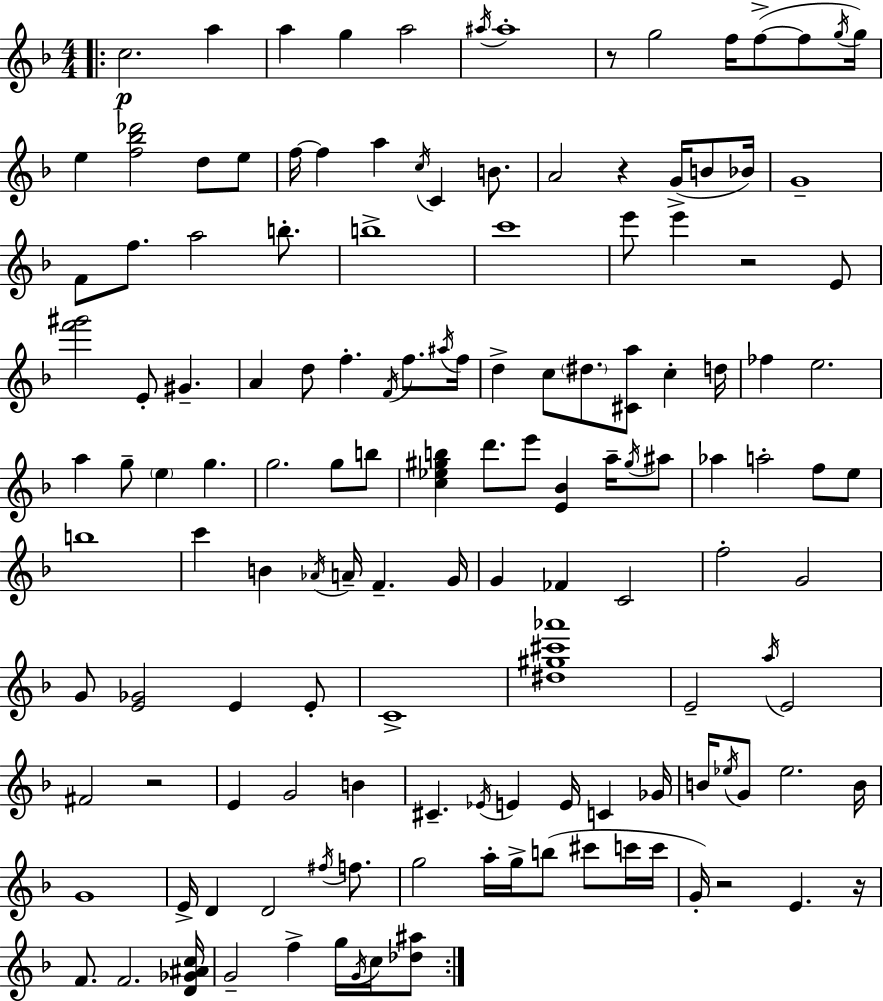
C5/h. A5/q A5/q G5/q A5/h {A#5/s} A#5/w R/e G5/h F5/s F5/e F5/e {G5/s} G5/s E5/q [F5,Bb5,Db6]/h D5/e E5/e F5/s F5/q A5/q {C5/s} C4/q B4/e. A4/h R/q G4/s B4/e Bb4/s G4/w F4/e F5/e. A5/h B5/e. B5/w C6/w E6/e E6/q R/h E4/e [F6,G#6]/h E4/e G#4/q. A4/q D5/e F5/q. {F4/s} F5/e. {A#5/s} F5/s D5/q C5/e D#5/e. [C#4,A5]/e C5/q D5/s Fb5/q E5/h. A5/q G5/e E5/q G5/q. G5/h. G5/e B5/e [C5,Eb5,G#5,B5]/q D6/e. E6/e [E4,Bb4]/q A5/s {G#5/s} A#5/e Ab5/q A5/h F5/e E5/e B5/w C6/q B4/q {Ab4/s} A4/s F4/q. G4/s G4/q Fb4/q C4/h F5/h G4/h G4/e [E4,Gb4]/h E4/q E4/e C4/w [D#5,G#5,C#6,Ab6]/w E4/h {A5/s} E4/h F#4/h R/h E4/q G4/h B4/q C#4/q. {Eb4/s} E4/q E4/s C4/q Gb4/s B4/s {Eb5/s} G4/e Eb5/h. B4/s G4/w E4/s D4/q D4/h {F#5/s} F5/e. G5/h A5/s G5/s B5/e C#6/e C6/s C6/s G4/s R/h E4/q. R/s F4/e. F4/h. [D4,Gb4,A#4,C5]/s G4/h F5/q G5/s {G4/s} C5/s [Db5,A#5]/e